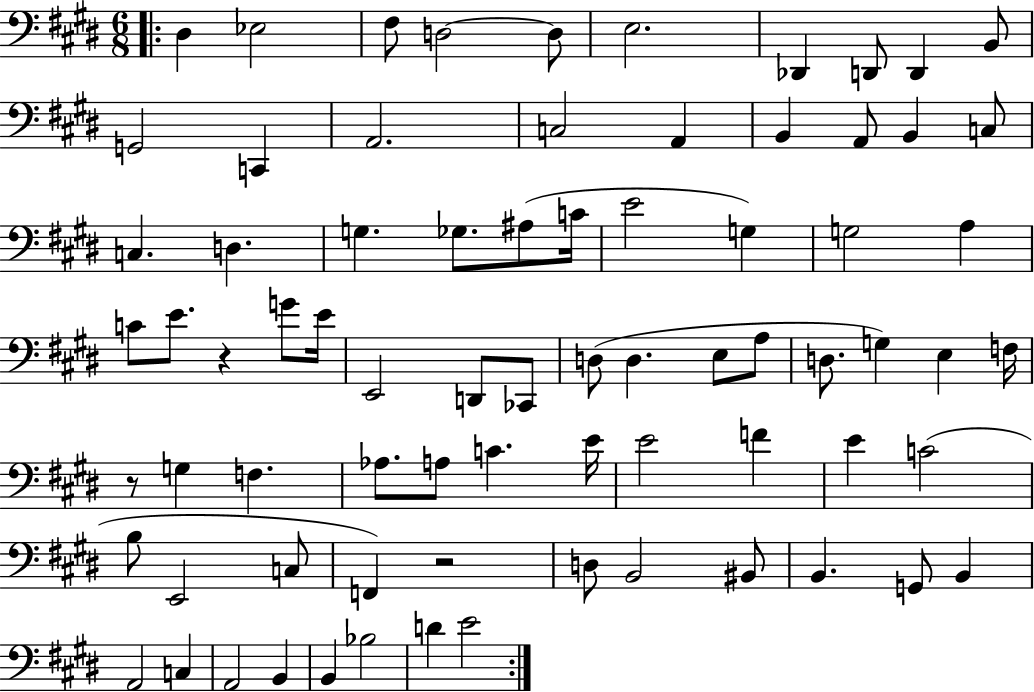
{
  \clef bass
  \numericTimeSignature
  \time 6/8
  \key e \major
  \repeat volta 2 { \bar ".|:" dis4 ees2 | fis8 d2~ d8 | e2. | des,4 d,8 d,4 b,8 | \break g,2 c,4 | a,2. | c2 a,4 | b,4 a,8 b,4 c8 | \break c4. d4. | g4. ges8. ais8( c'16 | e'2 g4) | g2 a4 | \break c'8 e'8. r4 g'8 e'16 | e,2 d,8 ces,8 | d8( d4. e8 a8 | d8. g4) e4 f16 | \break r8 g4 f4. | aes8. a8 c'4. e'16 | e'2 f'4 | e'4 c'2( | \break b8 e,2 c8 | f,4) r2 | d8 b,2 bis,8 | b,4. g,8 b,4 | \break a,2 c4 | a,2 b,4 | b,4 bes2 | d'4 e'2 | \break }
}